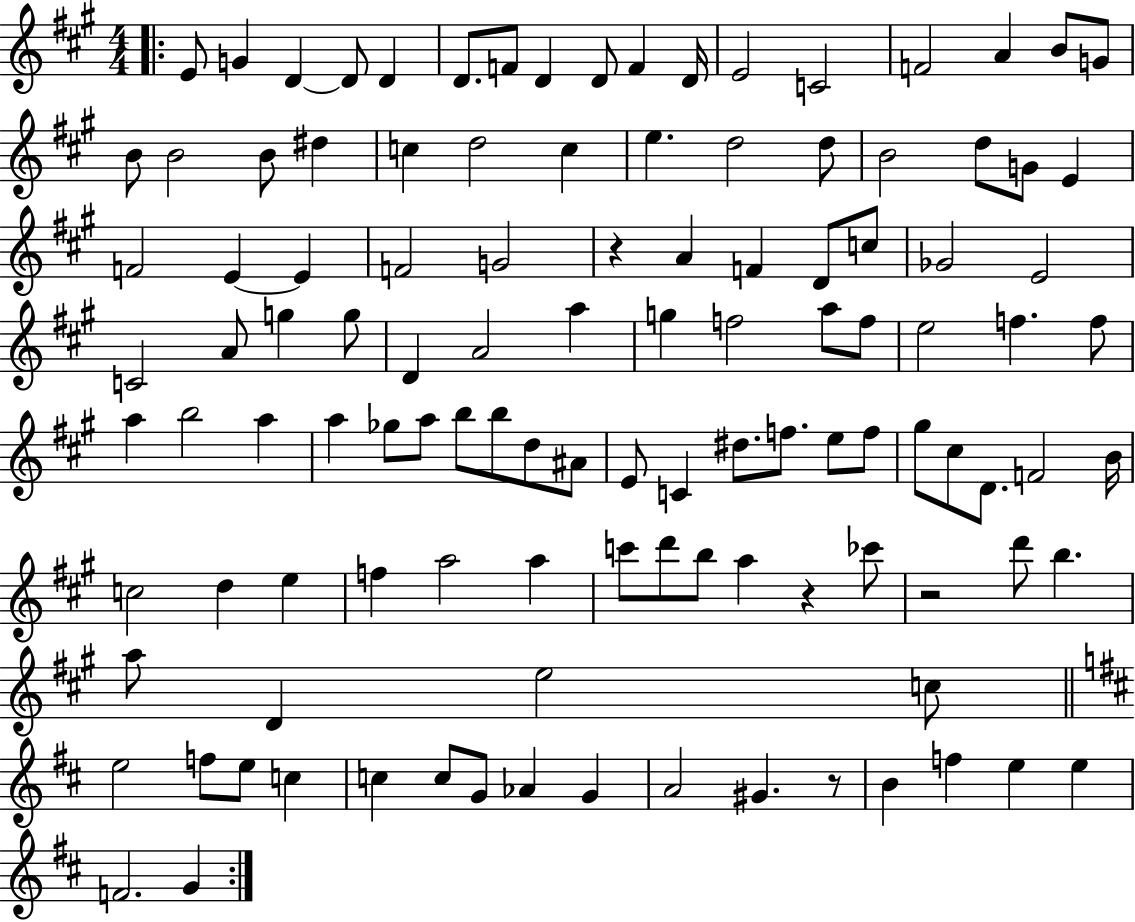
E4/e G4/q D4/q D4/e D4/q D4/e. F4/e D4/q D4/e F4/q D4/s E4/h C4/h F4/h A4/q B4/e G4/e B4/e B4/h B4/e D#5/q C5/q D5/h C5/q E5/q. D5/h D5/e B4/h D5/e G4/e E4/q F4/h E4/q E4/q F4/h G4/h R/q A4/q F4/q D4/e C5/e Gb4/h E4/h C4/h A4/e G5/q G5/e D4/q A4/h A5/q G5/q F5/h A5/e F5/e E5/h F5/q. F5/e A5/q B5/h A5/q A5/q Gb5/e A5/e B5/e B5/e D5/e A#4/e E4/e C4/q D#5/e. F5/e. E5/e F5/e G#5/e C#5/e D4/e. F4/h B4/s C5/h D5/q E5/q F5/q A5/h A5/q C6/e D6/e B5/e A5/q R/q Cb6/e R/h D6/e B5/q. A5/e D4/q E5/h C5/e E5/h F5/e E5/e C5/q C5/q C5/e G4/e Ab4/q G4/q A4/h G#4/q. R/e B4/q F5/q E5/q E5/q F4/h. G4/q